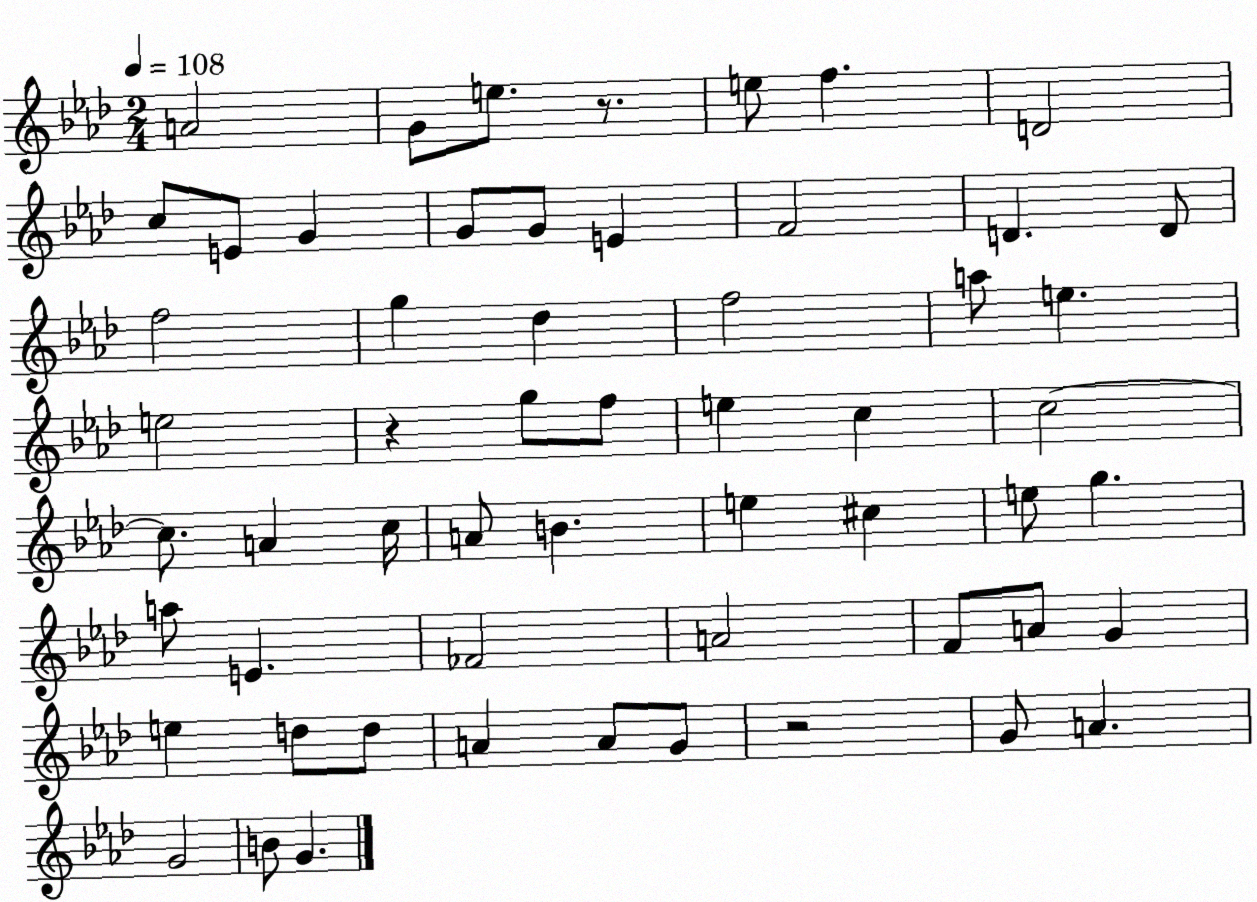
X:1
T:
M:2/4
L:1/8
Q:1/4=108
K:Ab
=A4 | G =e3/2 z3/2 | =e f3 | =D4 |
c =E G2 | G G =E2 | F4 | =D3 =D |
f4 | g2 d2 | f4 | =a =e3 |
=e4 | z2 g f | =e2 c2 | c4- |
c3/2 =A2 c/2 | =A =B3 | =e2 ^c2 | =e g3 |
=a =E3 | _F4 | =A4 | F =A G2 |
=e2 =d =d | =A2 =A G | z4 | G =A3 |
G4 | =B G3 |]